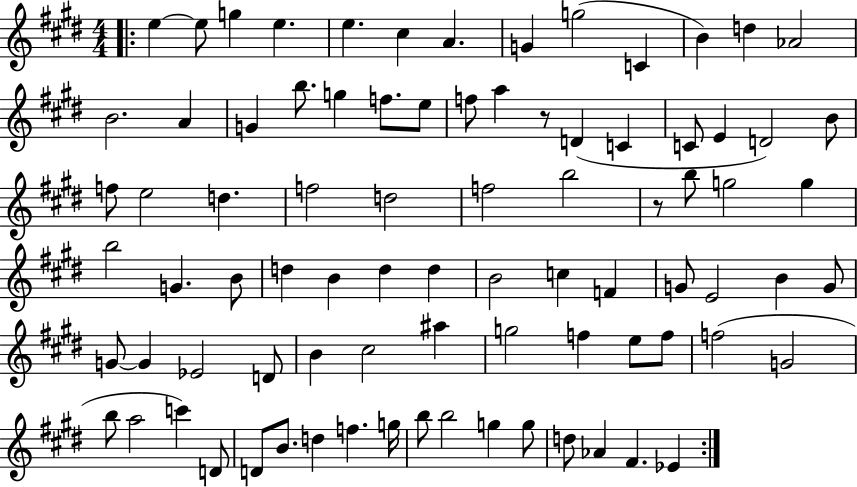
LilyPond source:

{
  \clef treble
  \numericTimeSignature
  \time 4/4
  \key e \major
  \repeat volta 2 { \bar ".|:" e''4~ e''8 g''4 e''4. | e''4. cis''4 a'4. | g'4 g''2( c'4 | b'4) d''4 aes'2 | \break b'2. a'4 | g'4 b''8. g''4 f''8. e''8 | f''8 a''4 r8 d'4( c'4 | c'8 e'4 d'2) b'8 | \break f''8 e''2 d''4. | f''2 d''2 | f''2 b''2 | r8 b''8 g''2 g''4 | \break b''2 g'4. b'8 | d''4 b'4 d''4 d''4 | b'2 c''4 f'4 | g'8 e'2 b'4 g'8 | \break g'8~ g'4 ees'2 d'8 | b'4 cis''2 ais''4 | g''2 f''4 e''8 f''8 | f''2( g'2 | \break b''8 a''2 c'''4) d'8 | d'8 b'8. d''4 f''4. g''16 | b''8 b''2 g''4 g''8 | d''8 aes'4 fis'4. ees'4 | \break }
}